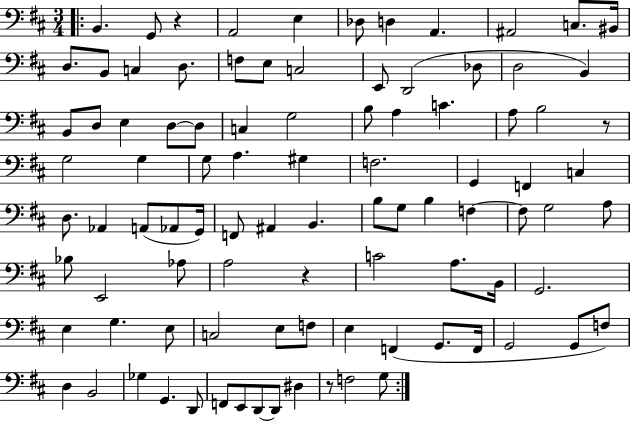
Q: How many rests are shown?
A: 4